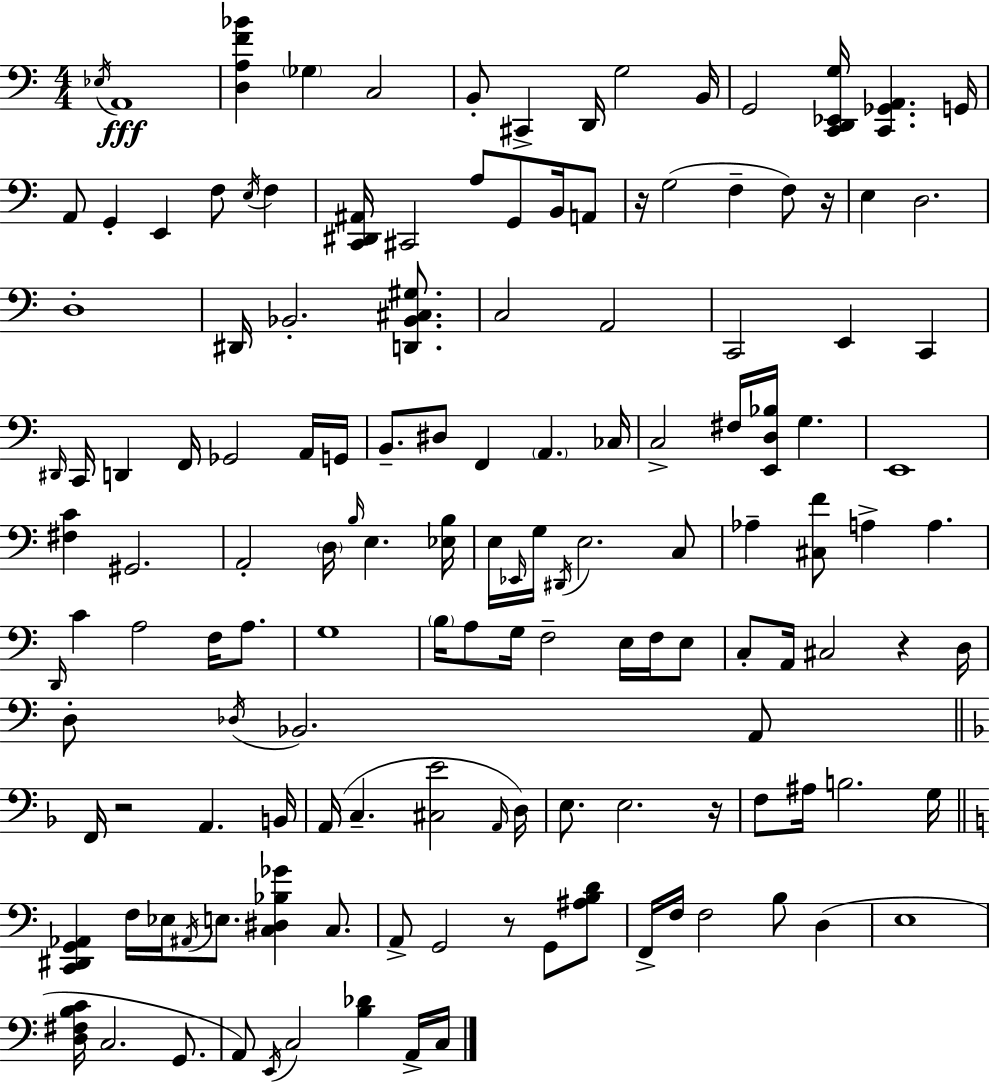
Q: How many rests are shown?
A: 6